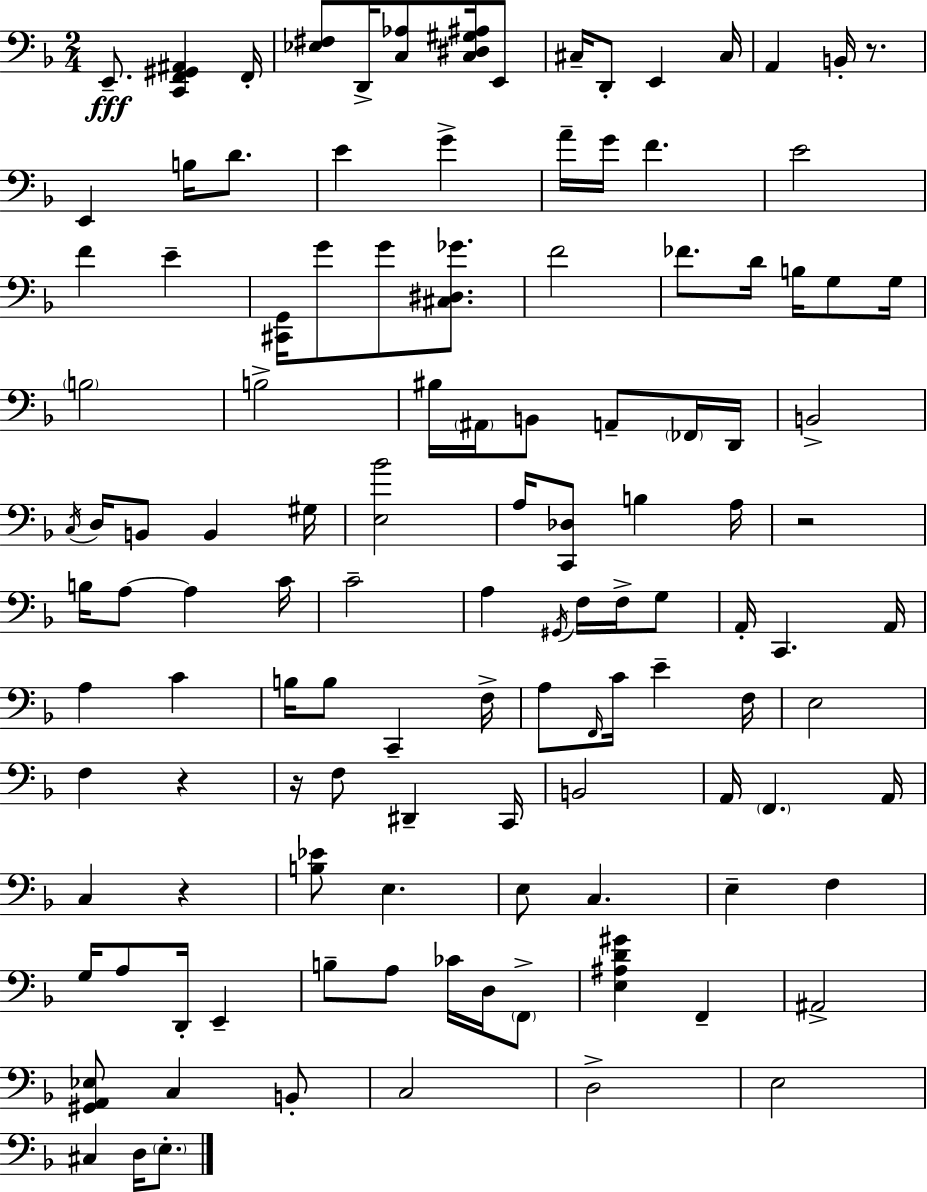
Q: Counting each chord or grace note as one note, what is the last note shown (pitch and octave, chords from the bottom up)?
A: E3